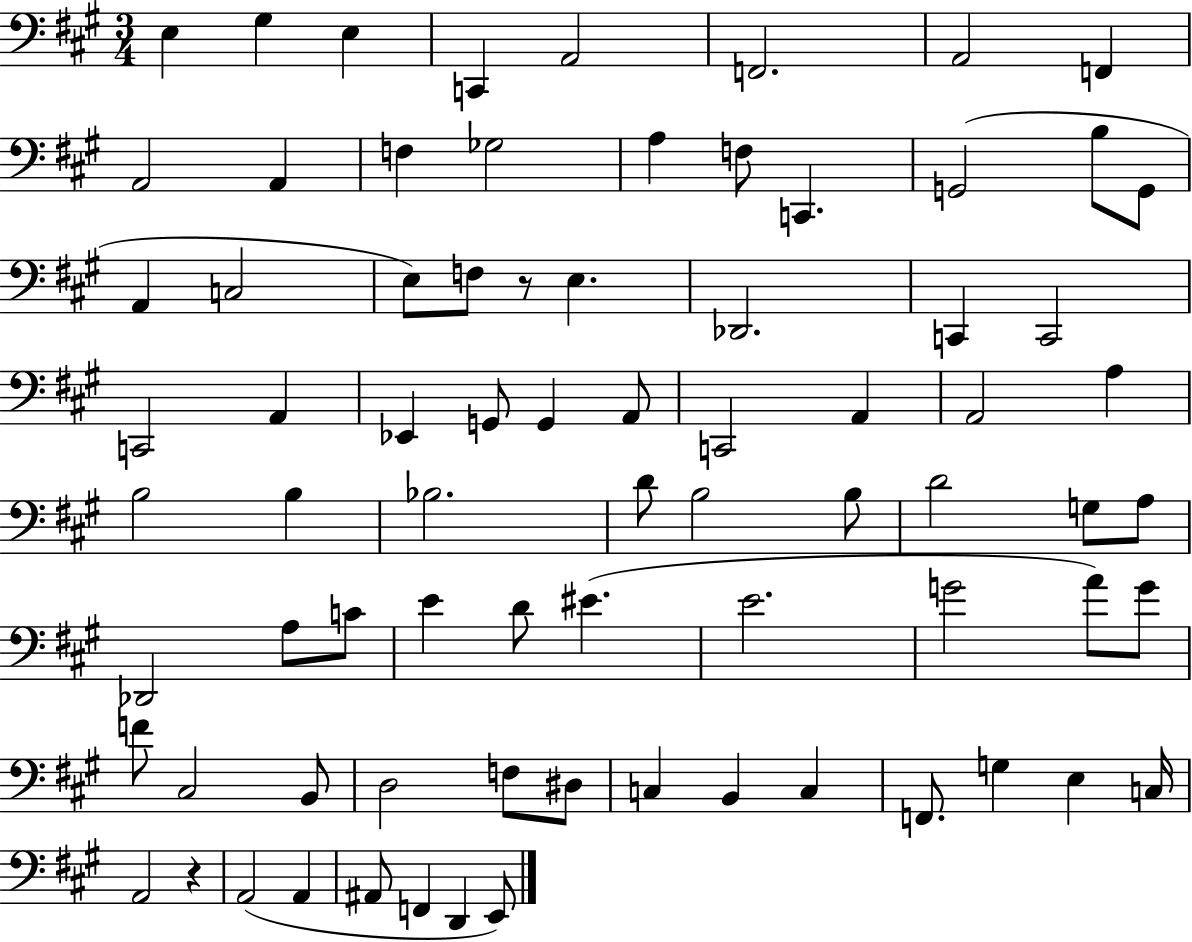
{
  \clef bass
  \numericTimeSignature
  \time 3/4
  \key a \major
  e4 gis4 e4 | c,4 a,2 | f,2. | a,2 f,4 | \break a,2 a,4 | f4 ges2 | a4 f8 c,4. | g,2( b8 g,8 | \break a,4 c2 | e8) f8 r8 e4. | des,2. | c,4 c,2 | \break c,2 a,4 | ees,4 g,8 g,4 a,8 | c,2 a,4 | a,2 a4 | \break b2 b4 | bes2. | d'8 b2 b8 | d'2 g8 a8 | \break des,2 a8 c'8 | e'4 d'8 eis'4.( | e'2. | g'2 a'8) g'8 | \break f'8 cis2 b,8 | d2 f8 dis8 | c4 b,4 c4 | f,8. g4 e4 c16 | \break a,2 r4 | a,2( a,4 | ais,8 f,4 d,4 e,8) | \bar "|."
}